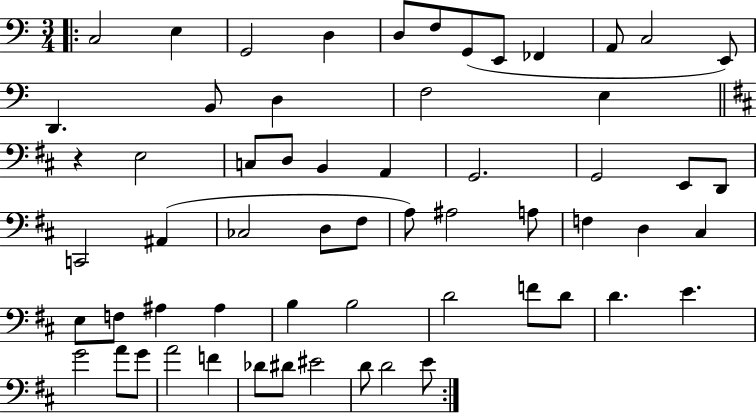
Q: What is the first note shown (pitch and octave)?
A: C3